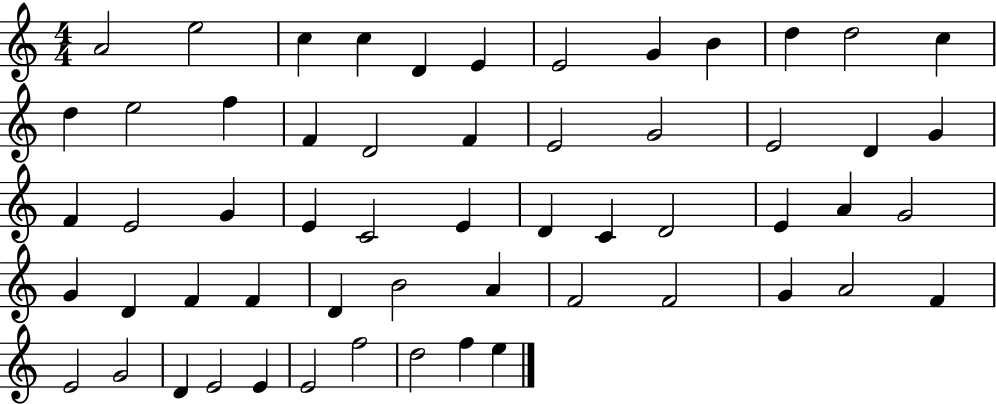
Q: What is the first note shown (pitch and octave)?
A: A4